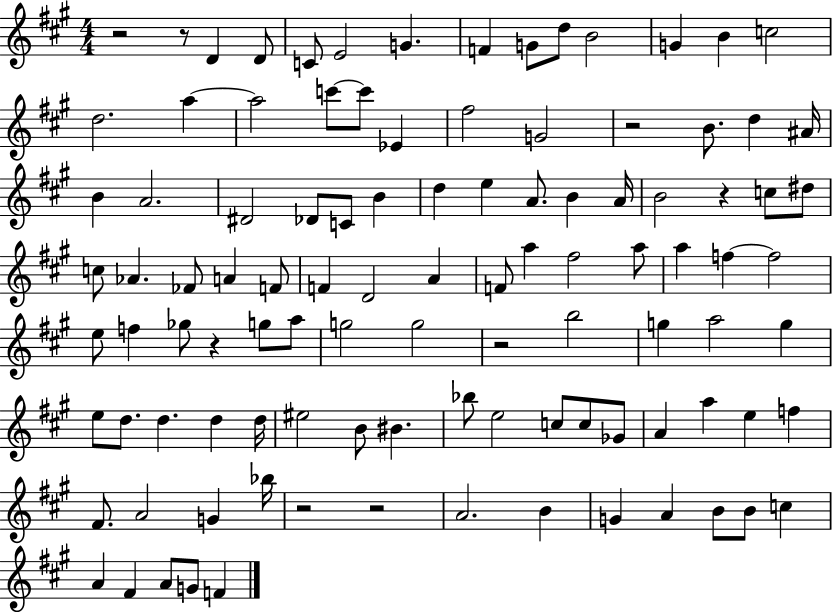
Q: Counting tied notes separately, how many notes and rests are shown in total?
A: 104